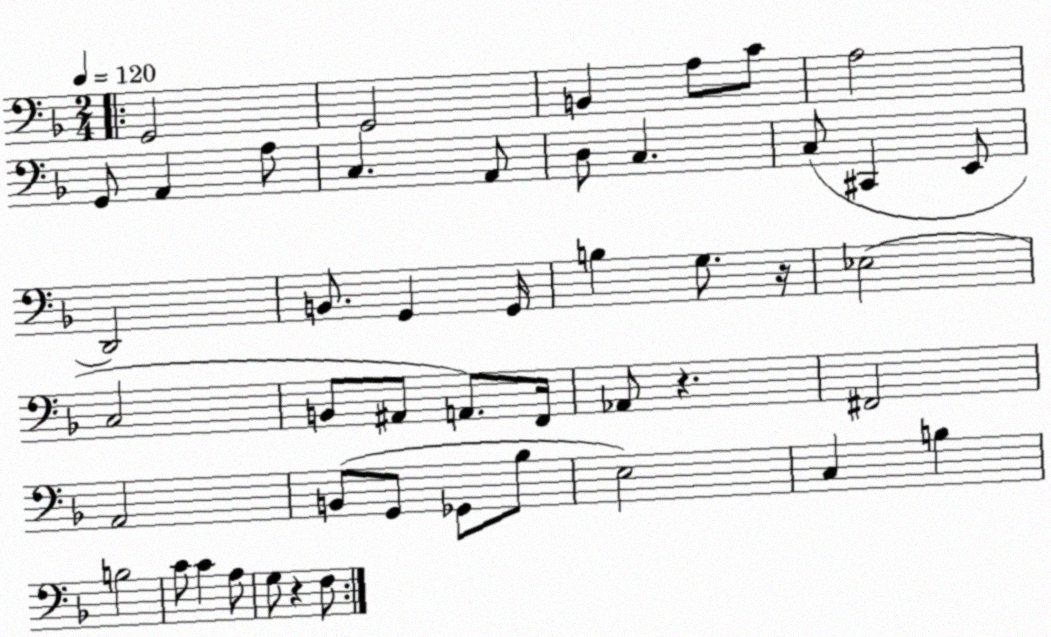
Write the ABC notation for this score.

X:1
T:
M:2/4
L:1/8
Q:1/4=120
K:F clef=bass
|: G,,4 | G,,4 | =B,,2 A, C | A,4 |
G,, A,,2 A, | C,3 A,, | D, C,3 | (C, ^C,,2 E,, |
D,,4) | =B,,3/2 G,,2 G,,/2 | =B,2 G,3/2 z/2 | (_E,4 |
C,4 | =B,, ^A,, =A,,3/2) F,,/2 | _A,, z3 | ^F,,4 |
A,,4 | (=B,, G,, _G,, _B, | E,4) | C,2 =B,2 |
=B,4 | C C2 A, | G, z2 F, :|